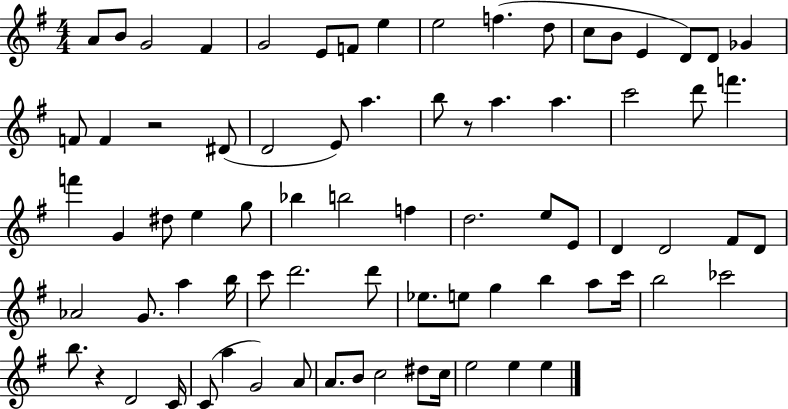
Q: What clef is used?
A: treble